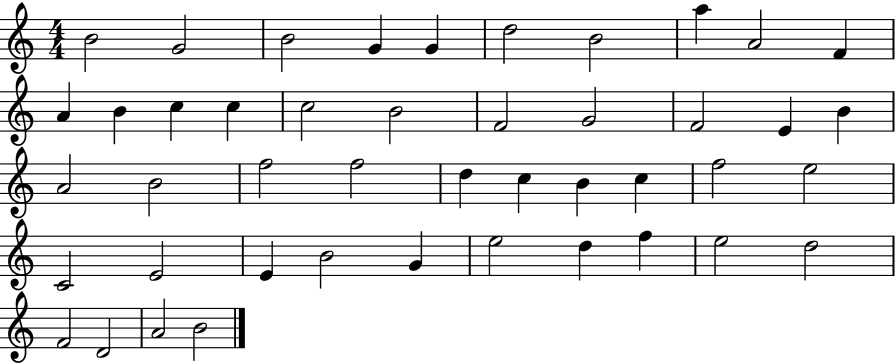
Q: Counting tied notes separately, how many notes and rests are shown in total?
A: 45